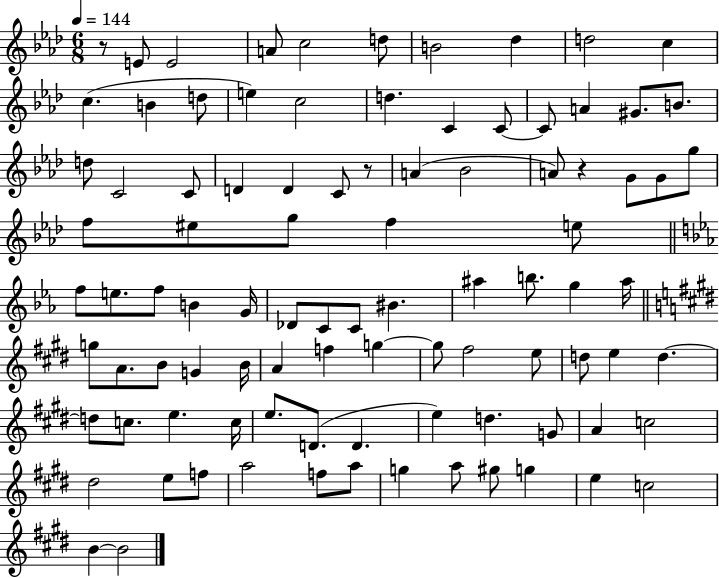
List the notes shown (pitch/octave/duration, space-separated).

R/e E4/e E4/h A4/e C5/h D5/e B4/h Db5/q D5/h C5/q C5/q. B4/q D5/e E5/q C5/h D5/q. C4/q C4/e C4/e A4/q G#4/e. B4/e. D5/e C4/h C4/e D4/q D4/q C4/e R/e A4/q Bb4/h A4/e R/q G4/e G4/e G5/e F5/e E#5/e G5/e F5/q E5/e F5/e E5/e. F5/e B4/q G4/s Db4/e C4/e C4/e B#4/q. A#5/q B5/e. G5/q A#5/s G5/e A4/e. B4/e G4/q B4/s A4/q F5/q G5/q G5/e F#5/h E5/e D5/e E5/q D5/q. D5/e C5/e. E5/q. C5/s E5/e. D4/e. D4/q. E5/q D5/q. G4/e A4/q C5/h D#5/h E5/e F5/e A5/h F5/e A5/e G5/q A5/e G#5/e G5/q E5/q C5/h B4/q B4/h